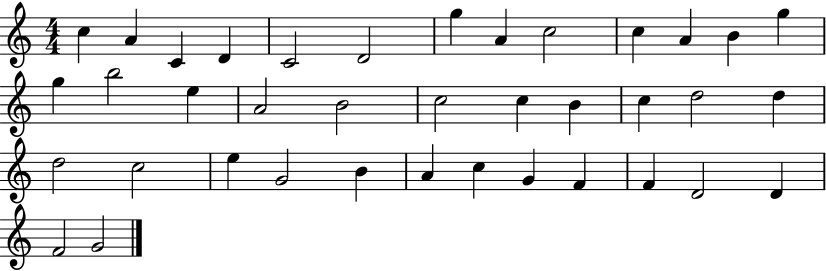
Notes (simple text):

C5/q A4/q C4/q D4/q C4/h D4/h G5/q A4/q C5/h C5/q A4/q B4/q G5/q G5/q B5/h E5/q A4/h B4/h C5/h C5/q B4/q C5/q D5/h D5/q D5/h C5/h E5/q G4/h B4/q A4/q C5/q G4/q F4/q F4/q D4/h D4/q F4/h G4/h